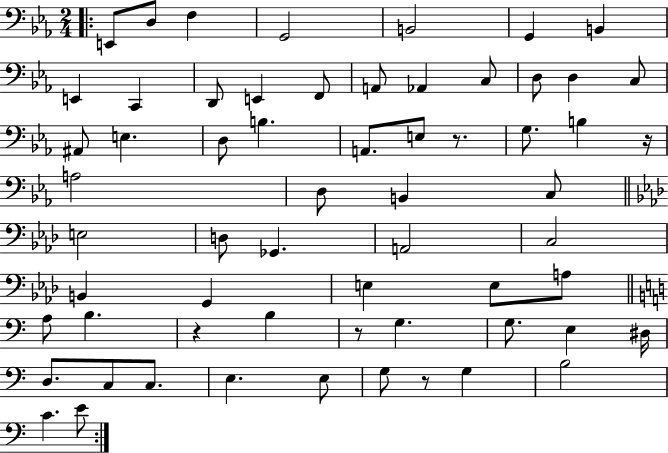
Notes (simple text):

E2/e D3/e F3/q G2/h B2/h G2/q B2/q E2/q C2/q D2/e E2/q F2/e A2/e Ab2/q C3/e D3/e D3/q C3/e A#2/e E3/q. D3/e B3/q. A2/e. E3/e R/e. G3/e. B3/q R/s A3/h D3/e B2/q C3/e E3/h D3/e Gb2/q. A2/h C3/h B2/q G2/q E3/q E3/e A3/e A3/e B3/q. R/q B3/q R/e G3/q. G3/e. E3/q D#3/s D3/e. C3/e C3/e. E3/q. E3/e G3/e R/e G3/q B3/h C4/q. E4/e